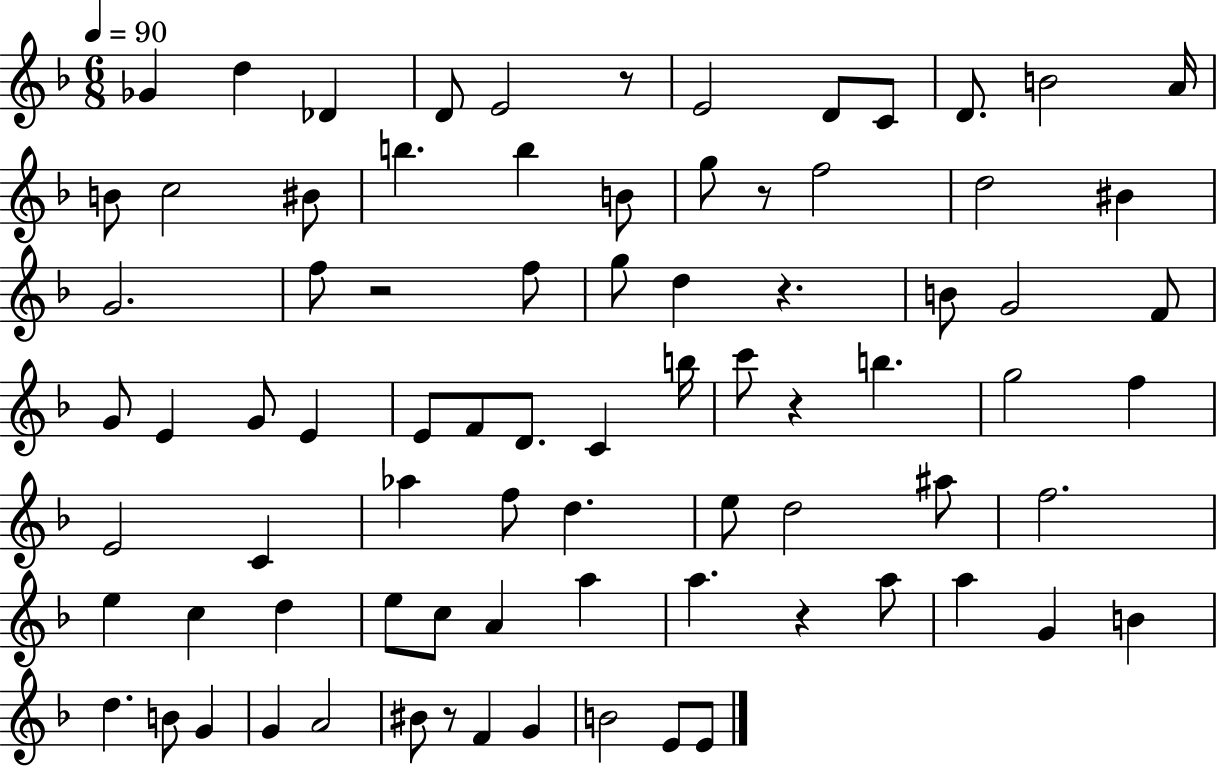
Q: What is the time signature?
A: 6/8